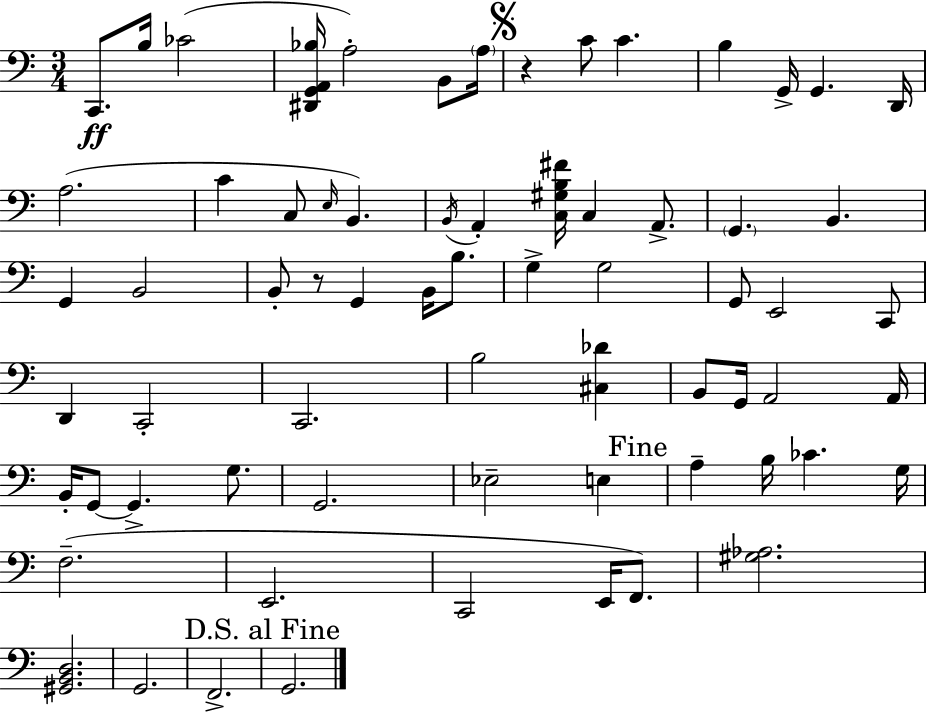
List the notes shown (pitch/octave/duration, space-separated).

C2/e. B3/s Cb4/h [D#2,G2,A2,Bb3]/s A3/h B2/e A3/s R/q C4/e C4/q. B3/q G2/s G2/q. D2/s A3/h. C4/q C3/e {E3/s} B2/q. {B2/s} A2/q [C3,G#3,B3,F#4]/s C3/q A2/e. G2/q. B2/q. G2/q B2/h B2/e R/e G2/q B2/s B3/e. G3/q G3/h G2/e E2/h C2/e D2/q C2/h C2/h. B3/h [C#3,Db4]/q B2/e G2/s A2/h A2/s B2/s G2/e G2/q. G3/e. G2/h. Eb3/h E3/q A3/q B3/s Cb4/q. G3/s F3/h. E2/h. C2/h E2/s F2/e. [G#3,Ab3]/h. [G#2,B2,D3]/h. G2/h. F2/h. G2/h.